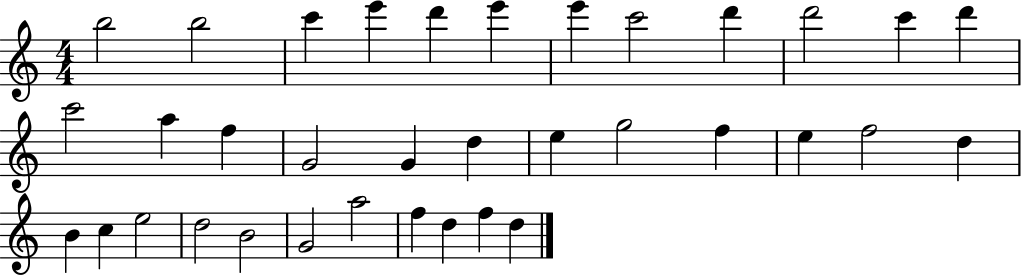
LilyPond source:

{
  \clef treble
  \numericTimeSignature
  \time 4/4
  \key c \major
  b''2 b''2 | c'''4 e'''4 d'''4 e'''4 | e'''4 c'''2 d'''4 | d'''2 c'''4 d'''4 | \break c'''2 a''4 f''4 | g'2 g'4 d''4 | e''4 g''2 f''4 | e''4 f''2 d''4 | \break b'4 c''4 e''2 | d''2 b'2 | g'2 a''2 | f''4 d''4 f''4 d''4 | \break \bar "|."
}